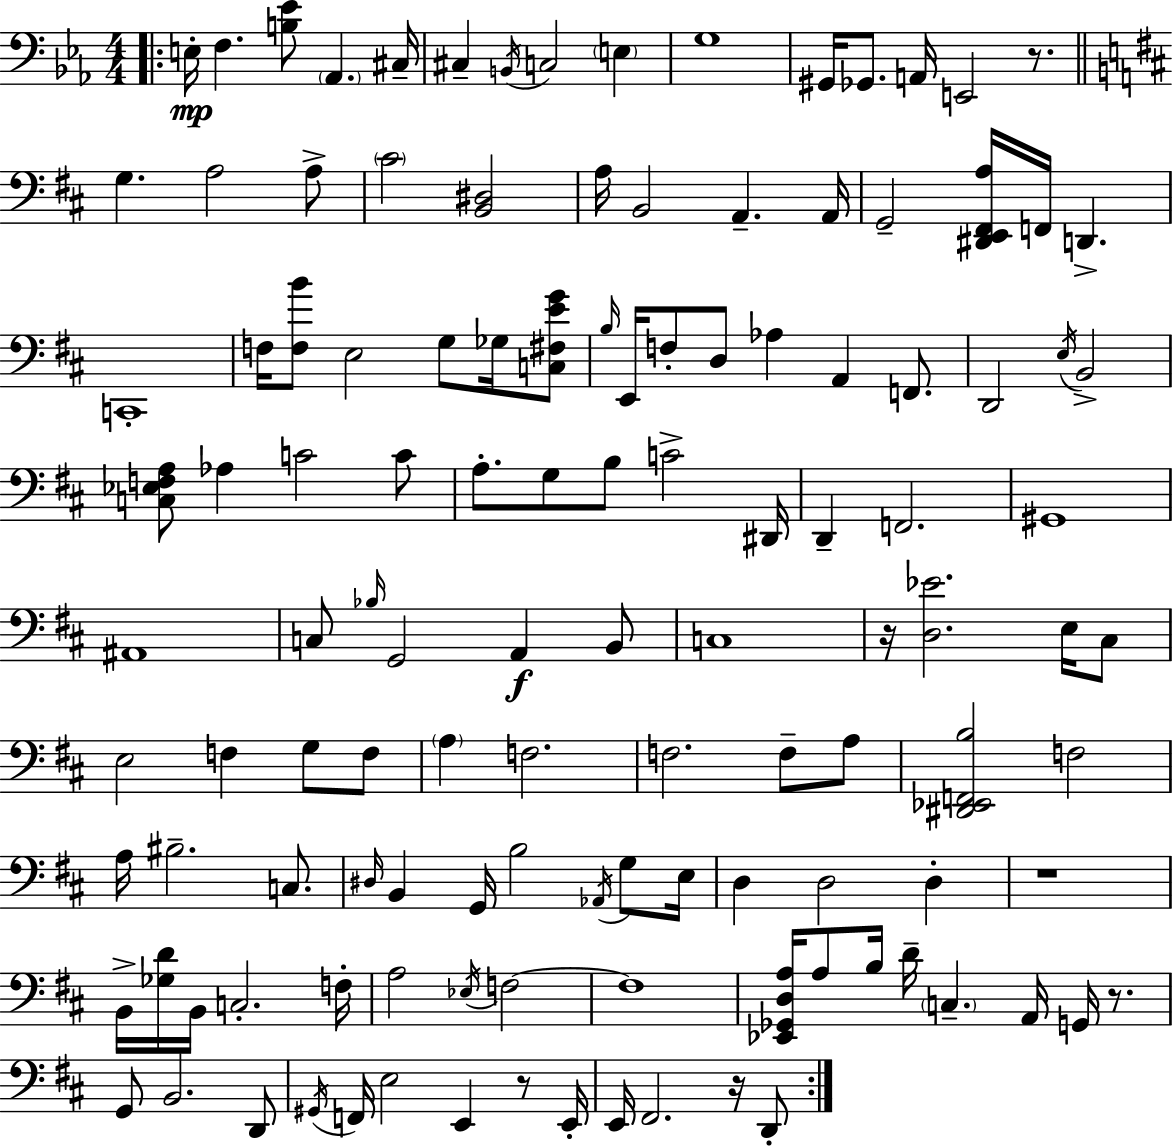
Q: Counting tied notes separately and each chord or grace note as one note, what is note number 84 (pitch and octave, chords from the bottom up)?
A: B3